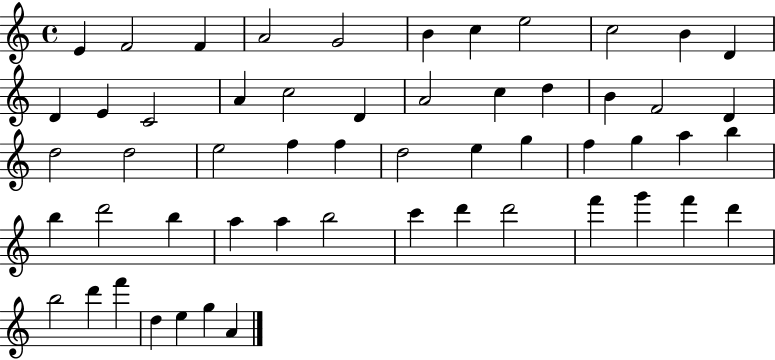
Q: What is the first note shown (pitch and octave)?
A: E4